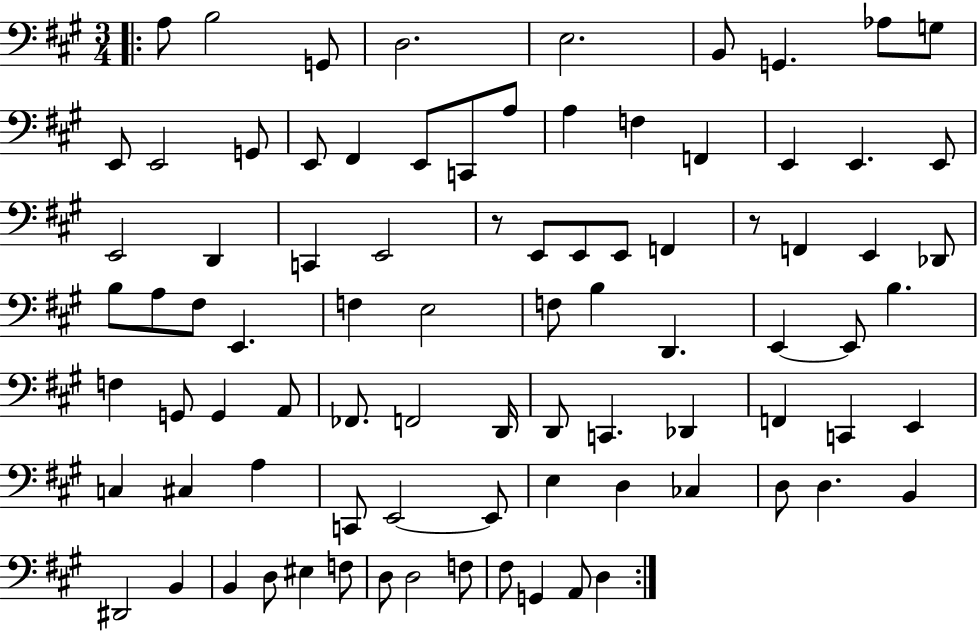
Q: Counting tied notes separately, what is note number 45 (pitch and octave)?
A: E2